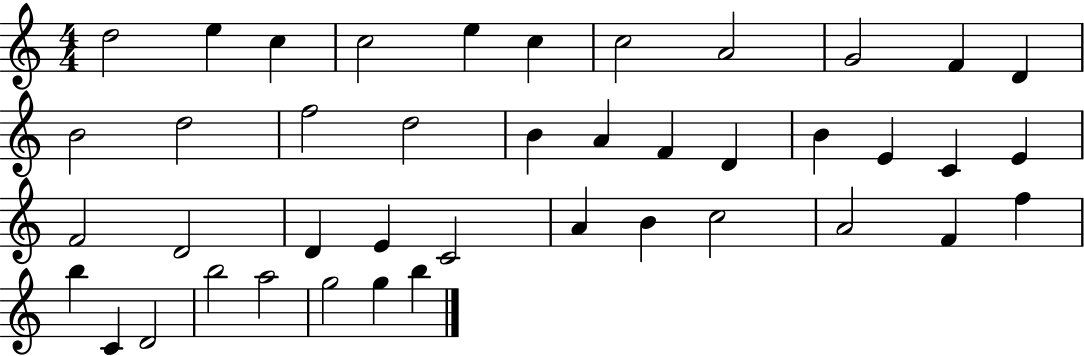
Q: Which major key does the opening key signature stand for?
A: C major